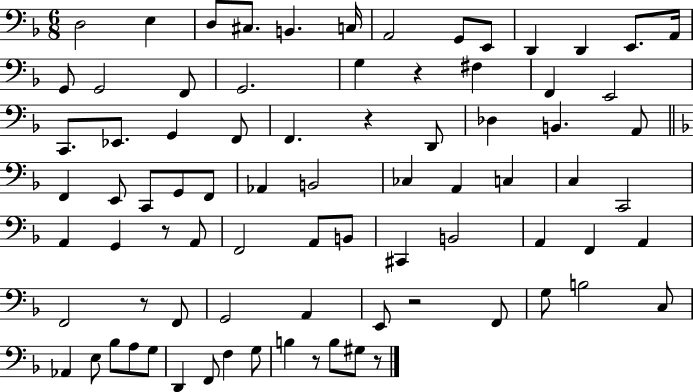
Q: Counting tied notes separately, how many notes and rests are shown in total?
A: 81